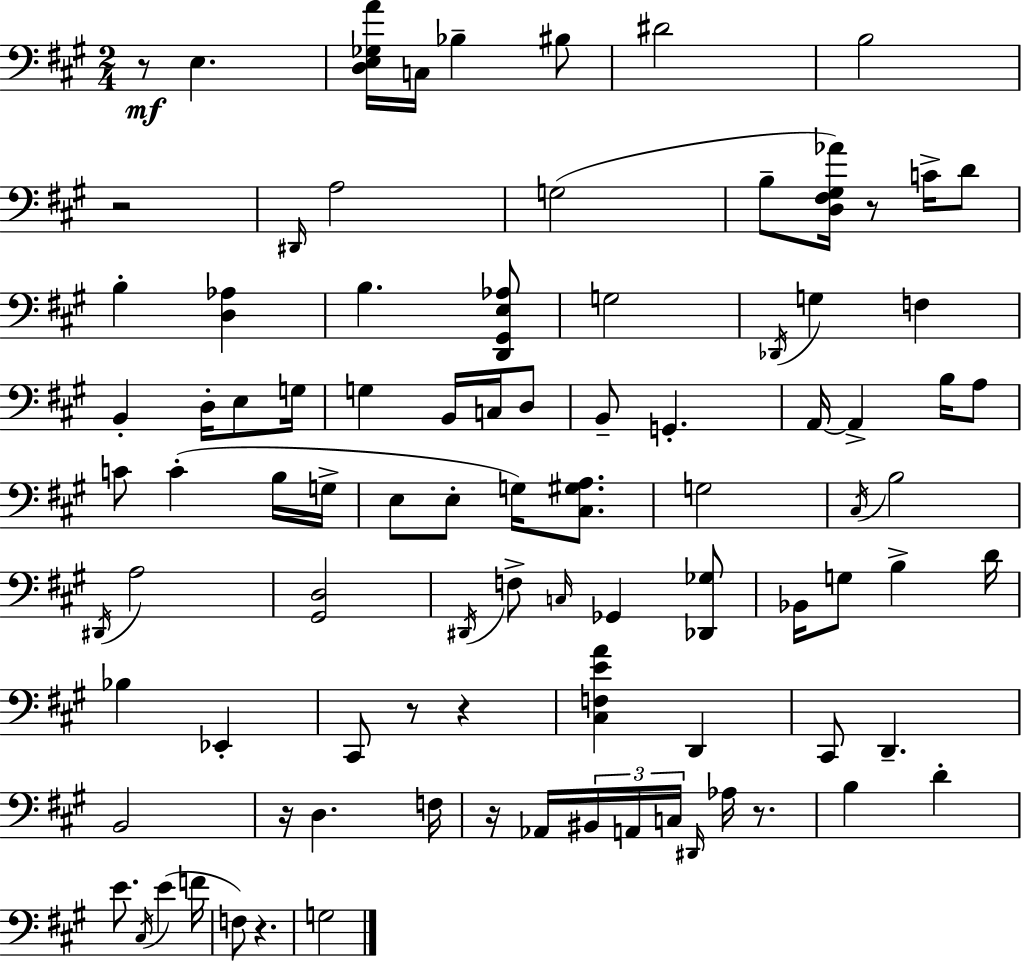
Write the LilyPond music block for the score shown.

{
  \clef bass
  \numericTimeSignature
  \time 2/4
  \key a \major
  r8\mf e4. | <d e ges a'>16 c16 bes4-- bis8 | dis'2 | b2 | \break r2 | \grace { dis,16 } a2 | g2( | b8-- <d fis gis aes'>16) r8 c'16-> d'8 | \break b4-. <d aes>4 | b4. <d, gis, e aes>8 | g2 | \acciaccatura { des,16 } g4 f4 | \break b,4-. d16-. e8 g16 | g4 b,16 c16 d8 | b,8-- g,4.-. | a,16~ a,4-> b16 a8 | \break c'8 c'4-.( b16 g16-> | e8 e8-. g16) <cis gis a>8. | g2 | \acciaccatura { cis16 } b2 | \break \acciaccatura { dis,16 } a2 | <gis, d>2 | \acciaccatura { dis,16 } f8-> \grace { c16 } ges,4 <des, ges>8 | bes,16 g8 b4-> d'16 | \break bes4 ees,4-. | cis,8 r8 r4 | <cis f e' a'>4 d,4 | cis,8 d,4.-- | \break b,2 | r16 d4. f16 | r16 aes,16 \tuplet 3/2 { bis,16 a,16 c16 } \grace { dis,16 } aes16 r8. | b4 d'4-. | \break e'8. \acciaccatura { cis16 } e'4( f'16 | f8) r4. | g2 | \bar "|."
}